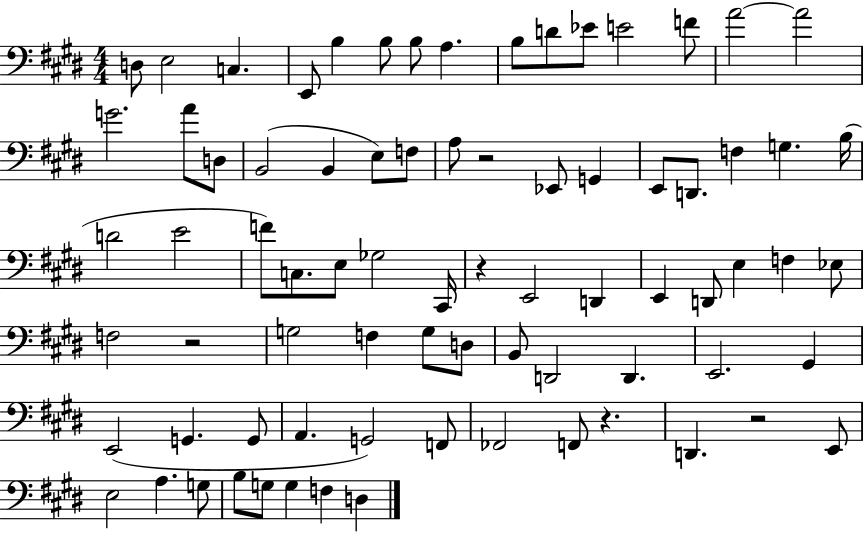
{
  \clef bass
  \numericTimeSignature
  \time 4/4
  \key e \major
  d8 e2 c4. | e,8 b4 b8 b8 a4. | b8 d'8 ees'8 e'2 f'8 | a'2~ a'2 | \break g'2. a'8 d8 | b,2( b,4 e8) f8 | a8 r2 ees,8 g,4 | e,8 d,8. f4 g4. b16( | \break d'2 e'2 | f'8) c8. e8 ges2 cis,16 | r4 e,2 d,4 | e,4 d,8 e4 f4 ees8 | \break f2 r2 | g2 f4 g8 d8 | b,8 d,2 d,4. | e,2. gis,4 | \break e,2( g,4. g,8 | a,4. g,2) f,8 | fes,2 f,8 r4. | d,4. r2 e,8 | \break e2 a4. g8 | b8 g8 g4 f4 d4 | \bar "|."
}